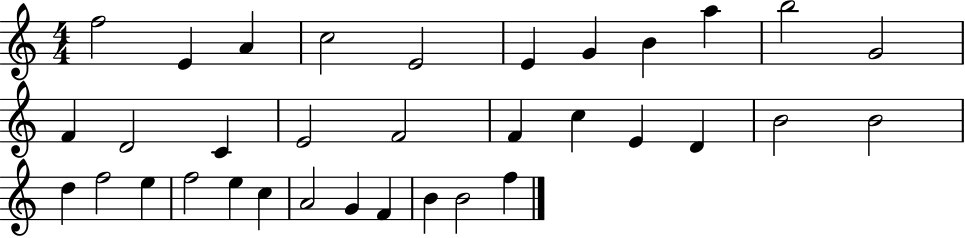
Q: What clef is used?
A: treble